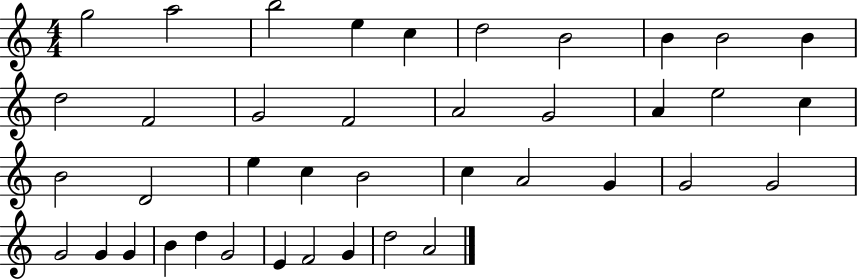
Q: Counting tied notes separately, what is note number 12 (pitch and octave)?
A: F4